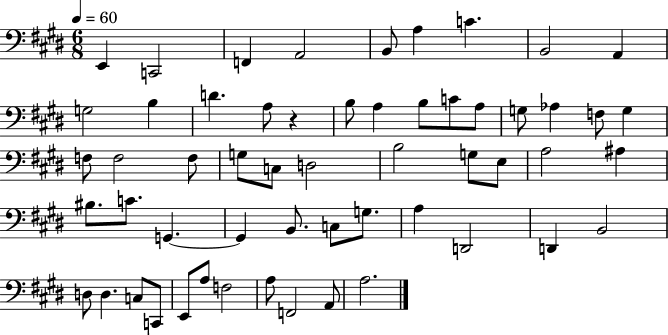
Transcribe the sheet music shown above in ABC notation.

X:1
T:
M:6/8
L:1/8
Q:1/4=60
K:E clef=bass
E,,2 =C,,4 | =F,,2 A,,4 | B,, A,2 =C3 | B,,4 A,,2 |
=G,4 B,2 | =D3 A, z2 | B, A,2 B, =C A, | =G, _A,2 =F, =G,2 |
=F, =F,4 =F, | =G, =C, =D,4 | B,4 =G, E, | A,4 ^A,2 |
^B,3/2 =C3/2 =G,,3- | =G,,2 B,,3/2 =C, =G,3/2 | A,2 =D,,4 | =D,,2 B,,4 |
=D, =D,3 =C, =C,, | E,, A, =F,4 | A, =F,,4 A,, | A,6 |]